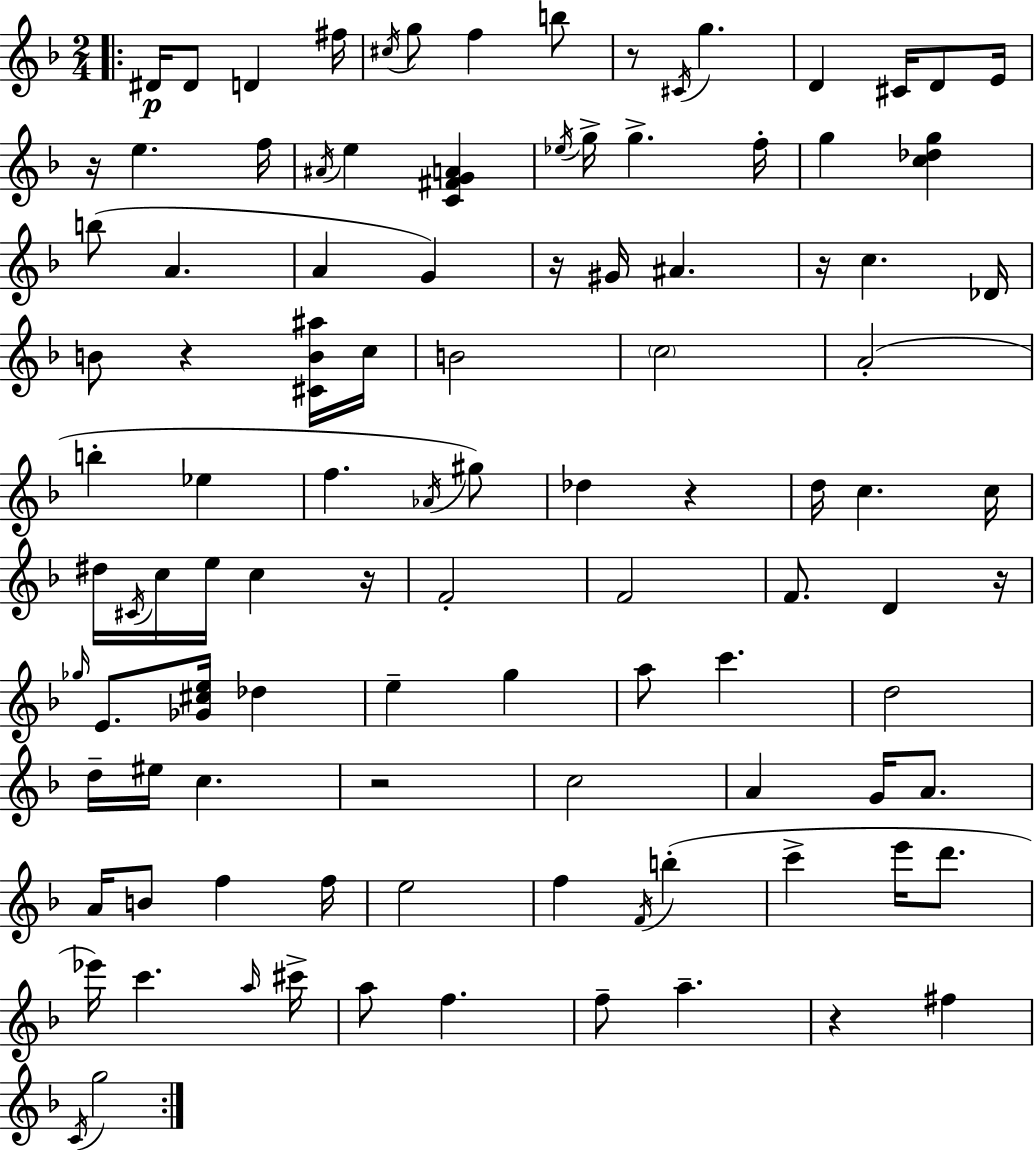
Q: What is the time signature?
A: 2/4